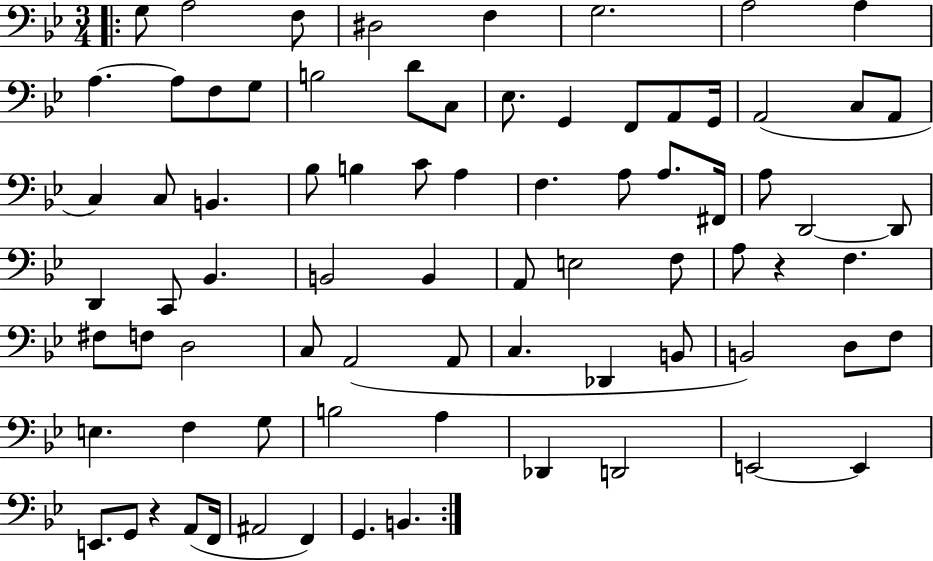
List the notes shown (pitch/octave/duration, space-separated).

G3/e A3/h F3/e D#3/h F3/q G3/h. A3/h A3/q A3/q. A3/e F3/e G3/e B3/h D4/e C3/e Eb3/e. G2/q F2/e A2/e G2/s A2/h C3/e A2/e C3/q C3/e B2/q. Bb3/e B3/q C4/e A3/q F3/q. A3/e A3/e. F#2/s A3/e D2/h D2/e D2/q C2/e Bb2/q. B2/h B2/q A2/e E3/h F3/e A3/e R/q F3/q. F#3/e F3/e D3/h C3/e A2/h A2/e C3/q. Db2/q B2/e B2/h D3/e F3/e E3/q. F3/q G3/e B3/h A3/q Db2/q D2/h E2/h E2/q E2/e. G2/e R/q A2/e F2/s A#2/h F2/q G2/q. B2/q.